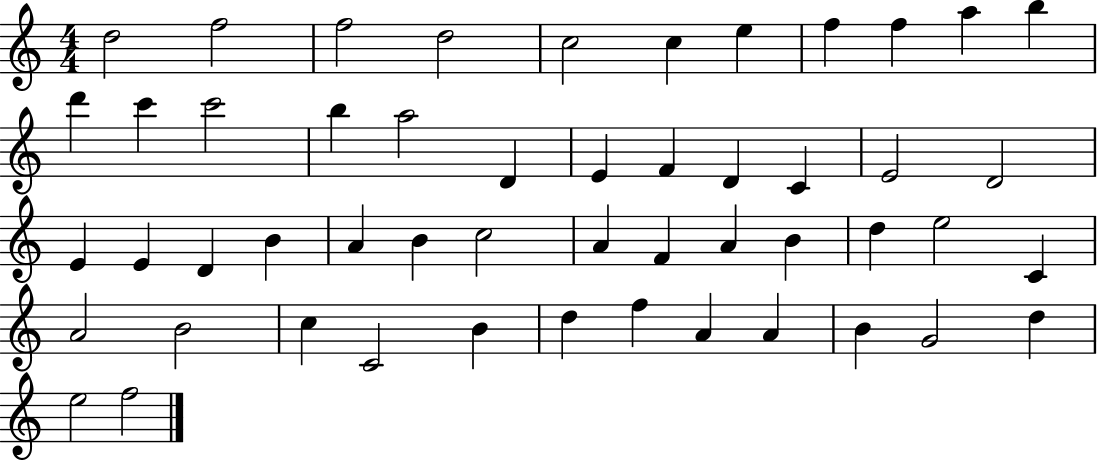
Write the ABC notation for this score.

X:1
T:
M:4/4
L:1/8
K:C
d4 f4 | f4 d4 | c4 c2 e2 | f2 f2 a2 b2 |
d'2 c'2 c'4 | b2 a4 D2 | E2 F2 D2 C2 | E4 D4 |
E2 E2 D2 B2 | A2 B2 c4 | A2 F2 A2 B2 | d2 e4 C2 |
A4 B4 | c2 C4 B2 | d2 f2 A2 A2 | B2 G4 d2 |
e4 f4 |]